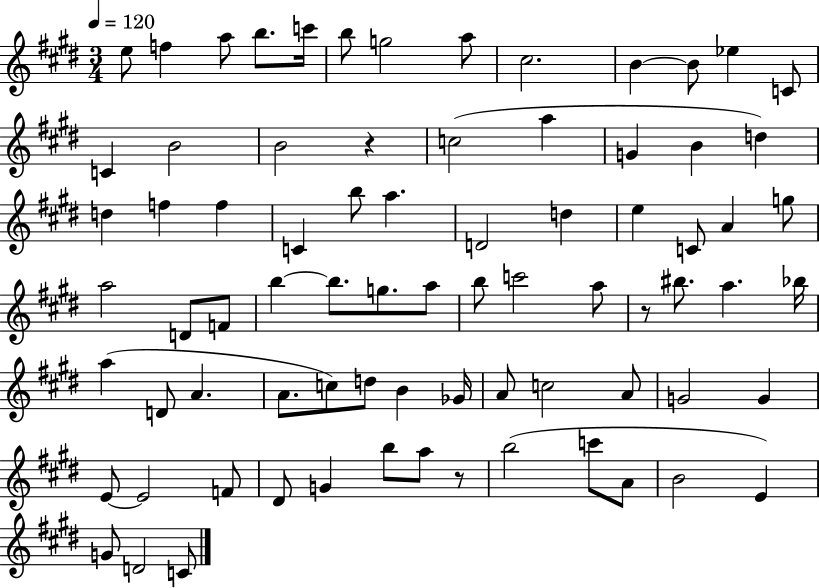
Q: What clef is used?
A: treble